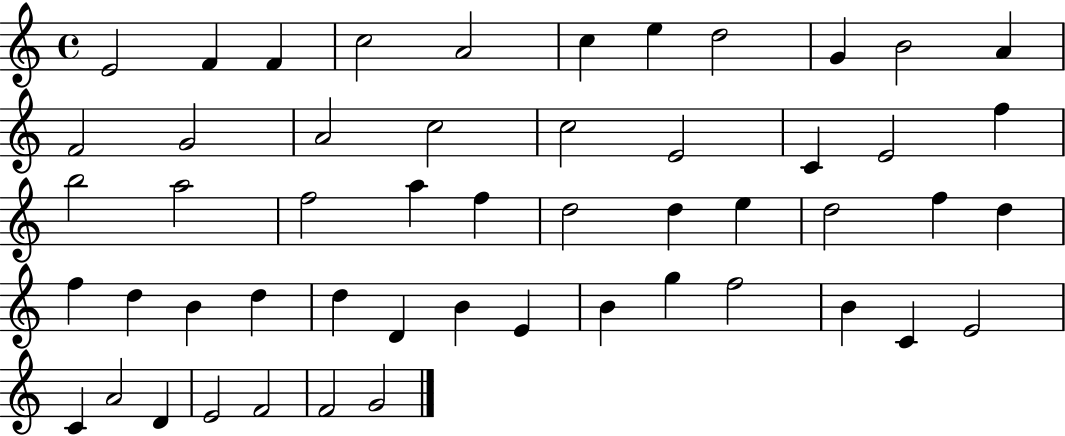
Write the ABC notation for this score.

X:1
T:
M:C
L:1/8
K:C
E4 F2 F2 | c4 A4 | c2 e2 d4 | G2 B4 A2 |
F4 G4 | A4 c4 | c4 E4 | C2 E4 f2 |
b4 a4 | f4 a2 f2 | d4 d2 e2 | d4 f2 d2 |
f2 d2 B2 d2 | d2 D2 B2 E2 | B2 g2 f4 | B2 C2 E4 |
C2 A4 D2 | E4 F4 | F4 G4 |]